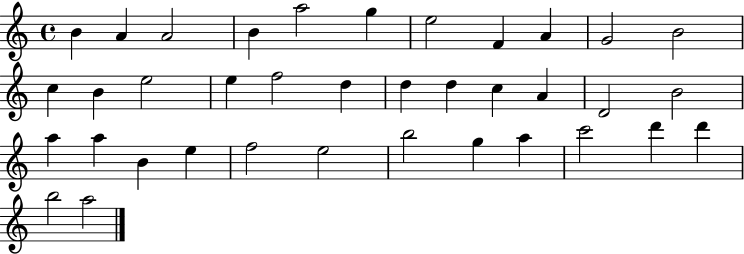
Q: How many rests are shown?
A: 0